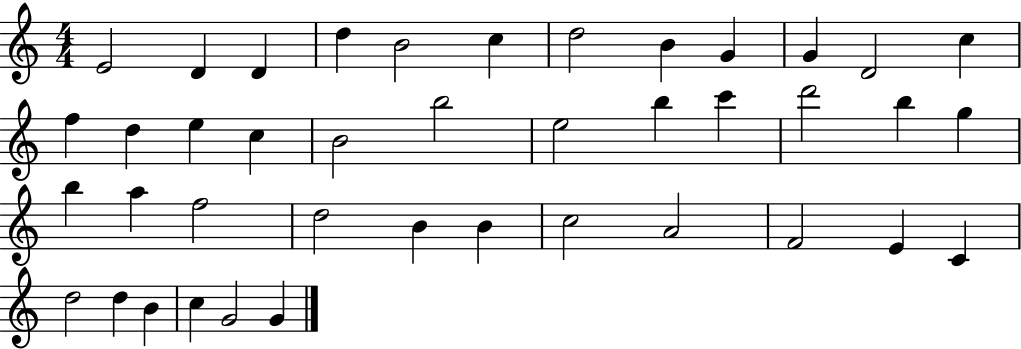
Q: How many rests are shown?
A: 0